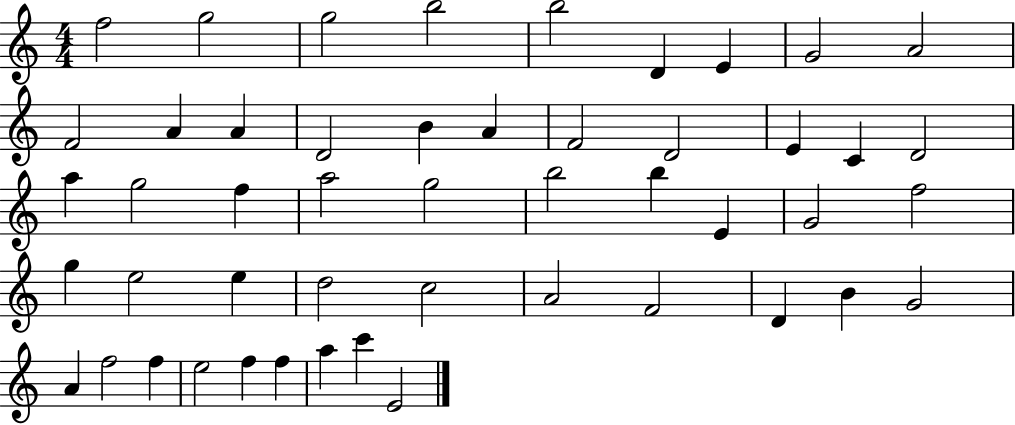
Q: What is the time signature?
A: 4/4